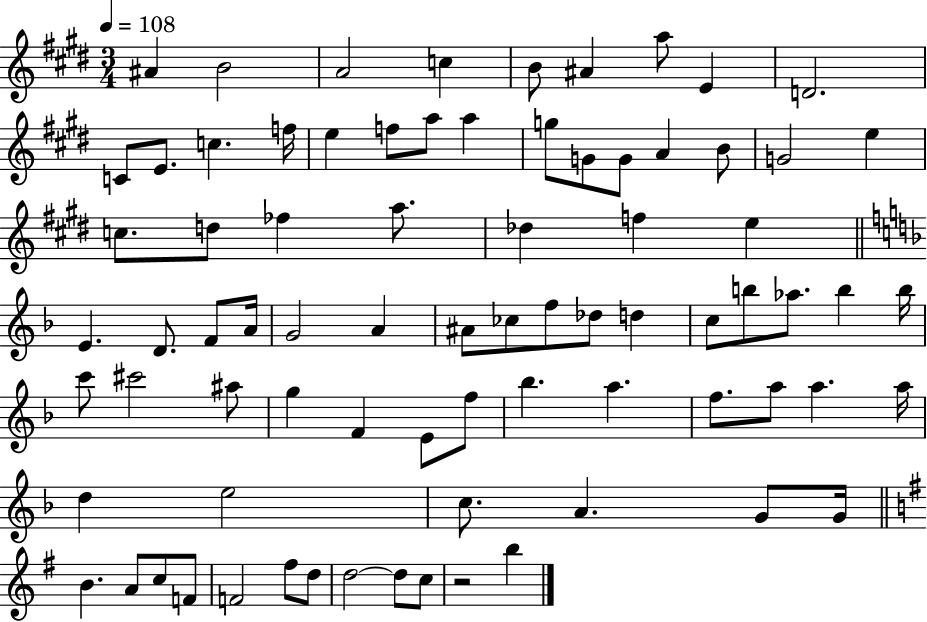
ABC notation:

X:1
T:
M:3/4
L:1/8
Q:1/4=108
K:E
^A2 B4 | A4 =c2 | B ^A2 =a E2 | =D6 |
=C E3/2 =c3 =f/2 | e2 =f a a2 | =g =G =G A2 B | =G4 e2 |
=c3/2 =d _f2 a3/2 | _d2 =f2 e2 ||
K:Dm
E3 D3/2 F A/2 | G4 A2 | ^A _c f _d =d2 | c =b _a3/2 =b2 =b/2 |
c' ^c'4 ^a | g2 F2 E f | b3 a3 | f3/2 a a3 a/2 |
d2 e4 | c3/2 A3 G G/2 ||
K:Em
B3 A c =F | =F4 ^f d | d4- d c | z4 b2 |]